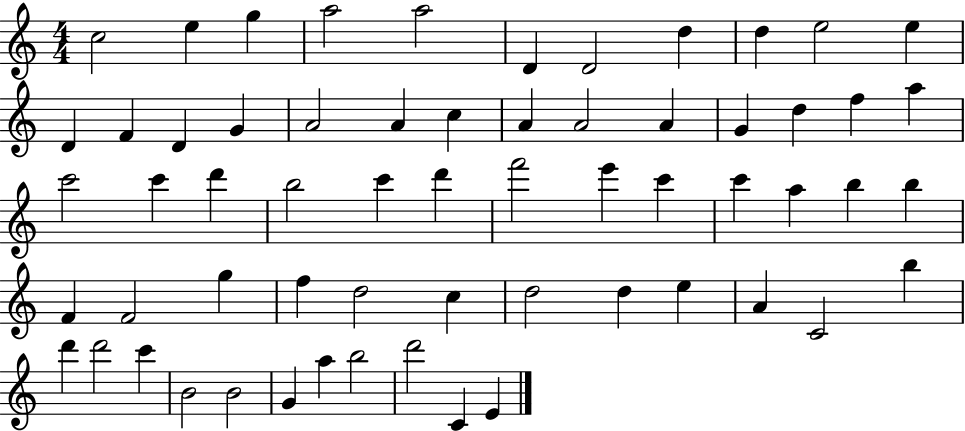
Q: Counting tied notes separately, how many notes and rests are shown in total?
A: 61